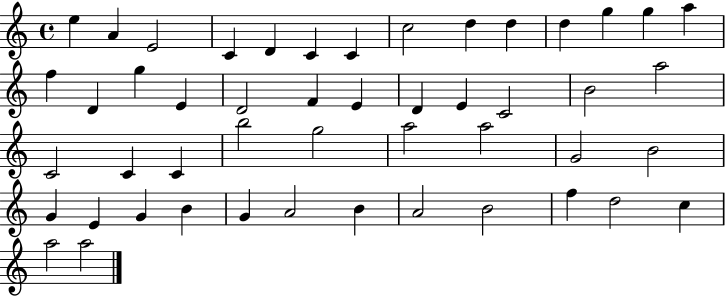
X:1
T:
M:C
L:1/8
K:C
e2 A2 E4 | C2 D2 C2 C2 | c4 d2 d2 | d2 g2 g2 a2 |
f2 D2 g2 E2 | D4 F2 E2 | D2 E2 C4 | B4 a4 |
C4 C2 C2 | b4 g4 | a4 a4 | G4 B4 |
G2 E2 G2 B2 | G2 A4 B2 | A4 B4 | f2 d4 c2 |
a4 a4 |]